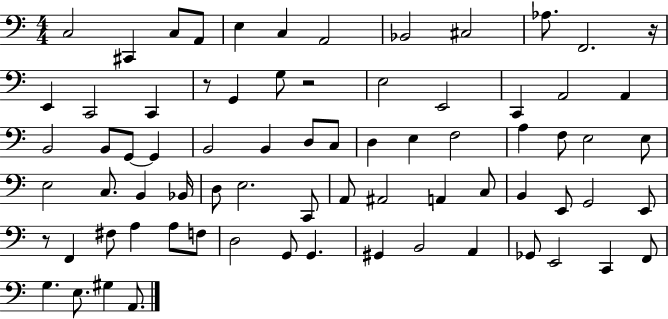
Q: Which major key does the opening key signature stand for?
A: C major